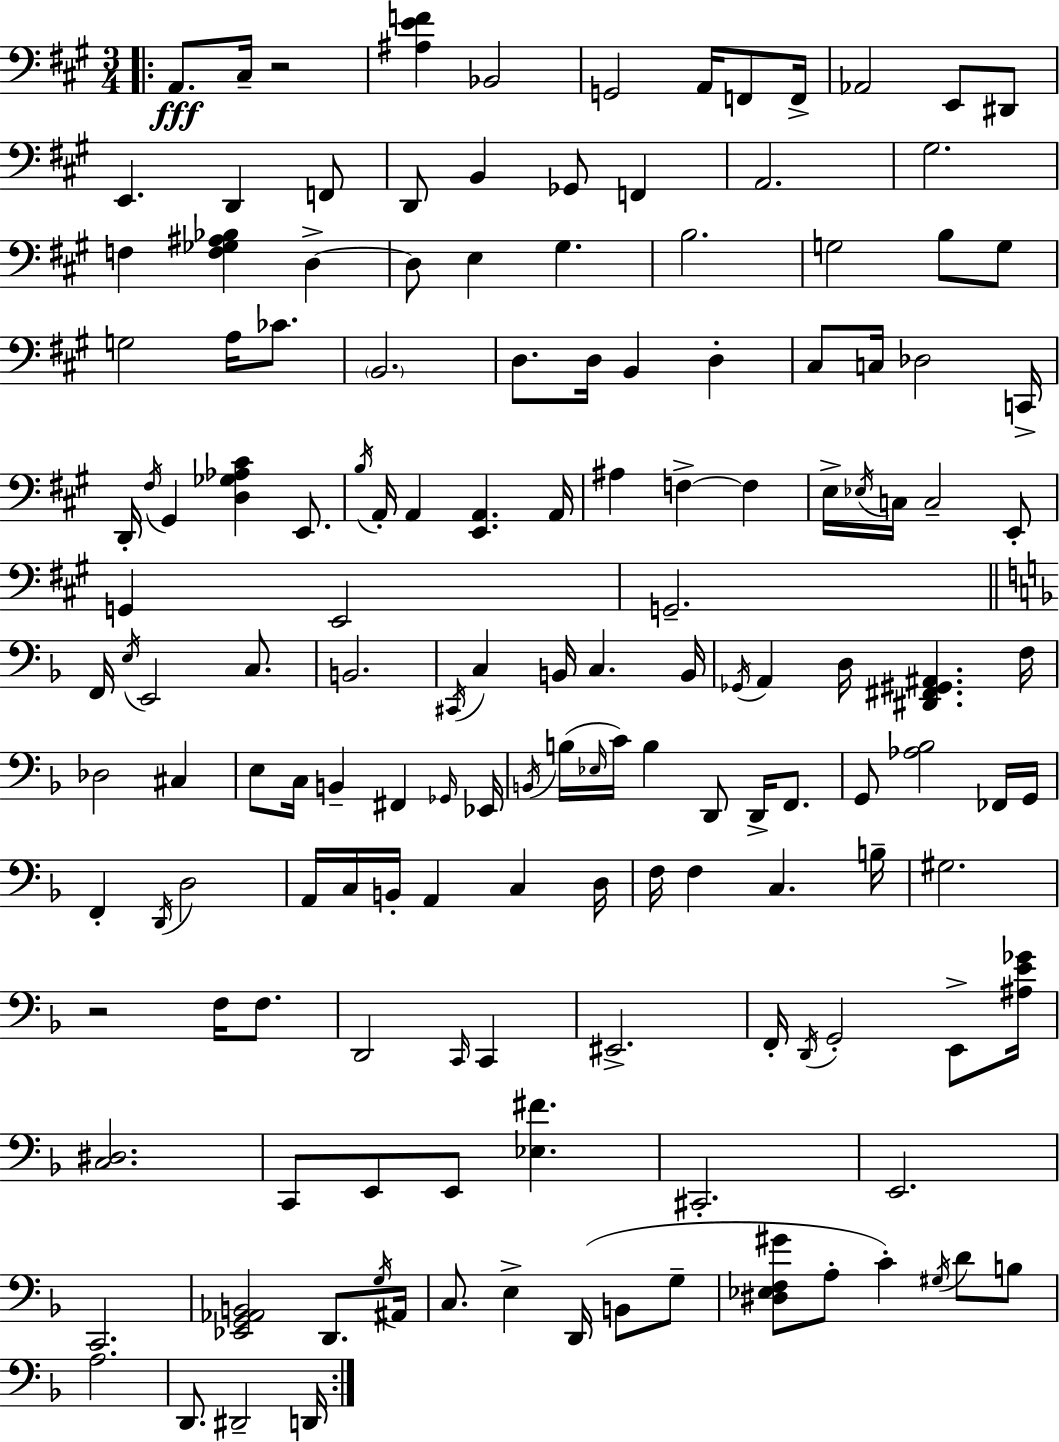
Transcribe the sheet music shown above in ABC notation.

X:1
T:
M:3/4
L:1/8
K:A clef=bass
|: !fff!A,,3/2 !tenuto!C,/2 z4 | [^A,E=F]2 _B,,4 | =G,,4 A,,/2 =F,, !accent!=F,,/2 | _A,,4 E,, ^D,, |
E,,3 D,,2 =F,, | D,, B,,2 _G,, =F,,2 | A,,6 | G,6 |
=F,2 [=F,_G,^A,_B,]2 !accent!D,2- | D, E,2 G,3 | B,6 | =G,4 B, =G, |
=G,4 A,/2 _C3/2 | B,,6 | D,3/2 D,/2 B,,2 .D,2 | C, =C,/2 _D,4 !accent!=C,,/2 |
.D,,/2 {/F,/2} G,,2 [D,_G,_A,C]2 E,,3/2 | {/B,/2} .A,,/2 A,,2 [E,,A,,]3 A,,/2 | ^A,2 !accent!=F,2- =F,2 | !accent!E,/2 {/_E,/2} =C,/2 !tenuto!=C,4 .=E,, |
=G,,2 E,,4 | !tenuto!=G,,6 ||
K:F clef=bass
F,,/2 {/E,/2} E,,4 C,3/2 | =B,,6 | {/^C,,/2} =C,2 =B,,/2 =C,3 =B,,/2 | {/_G,,/2} A,,2 D,/2 [^D,,^F,,^G,,^A,,]3 =F,/2 |
_D,4 ^C,2 | E, C,/2 !tenuto!=B,,2 ^F,,2 {_G,,/2} _E,,/2 | {/=B,,/2} (=B,/2 {_E,/2} C/2) =B,2 D,, !accent!D,,/2 F,,3/2 | G,, [_A,B,]4 _F,,/2 G,,/2 |
.F,,2 {/D,,/2} D,4 | A,,/2 C,/2 .=B,,/2 A,,2 C,2 D,/2 | F,/2 F,2 C,3 !tenuto!=B,/2 | ^G,6 |
z4 F,/2 F,3/2 | D,,4 {C,,/2} C,,2 | !accent!^E,,6 | .F,,/2 {/D,,/2} .G,,4 !accent!E,, [^A,E_G]/2 |
[C,^D,]6 | C,, E,, E,, [_E,^F]3 | .^C,,6 | E,,6 |
C,,6 | [_E,,G,,_A,,=B,,]4 D,,3/2 {/G,/2} ^A,,/2 | C,3/2 !accent!E,2 (D,,/2 =B,, !tenuto!G, | [^D,_E,F,^G] .A, .C2) {/^G,/2} =D =B, |
A,6 | D,,3/2 !tenuto!^D,,4 =D,,/2 :|